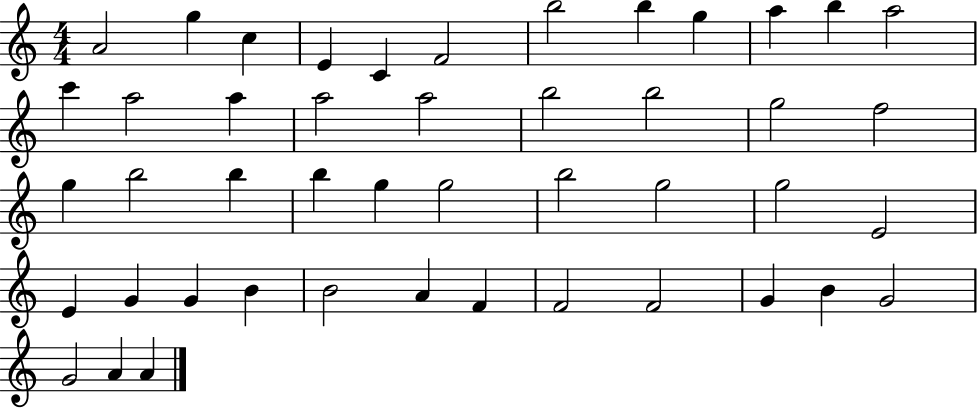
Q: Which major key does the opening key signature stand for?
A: C major